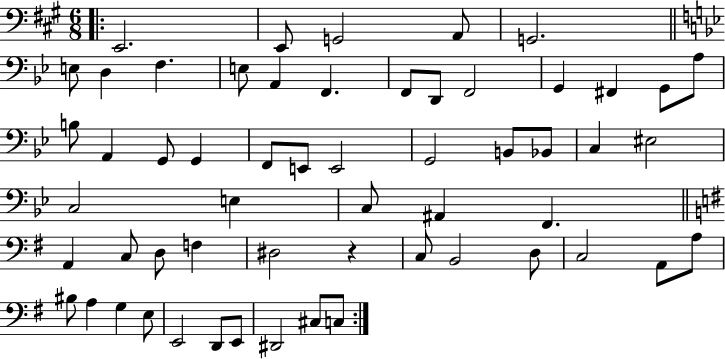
{
  \clef bass
  \numericTimeSignature
  \time 6/8
  \key a \major
  \repeat volta 2 { \bar ".|:" e,2. | e,8 g,2 a,8 | g,2. | \bar "||" \break \key g \minor e8 d4 f4. | e8 a,4 f,4. | f,8 d,8 f,2 | g,4 fis,4 g,8 a8 | \break b8 a,4 g,8 g,4 | f,8 e,8 e,2 | g,2 b,8 bes,8 | c4 eis2 | \break c2 e4 | c8 ais,4 f,4. | \bar "||" \break \key g \major a,4 c8 d8 f4 | dis2 r4 | c8 b,2 d8 | c2 a,8 a8 | \break bis8 a4 g4 e8 | e,2 d,8 e,8 | dis,2 cis8 c8 | }
}